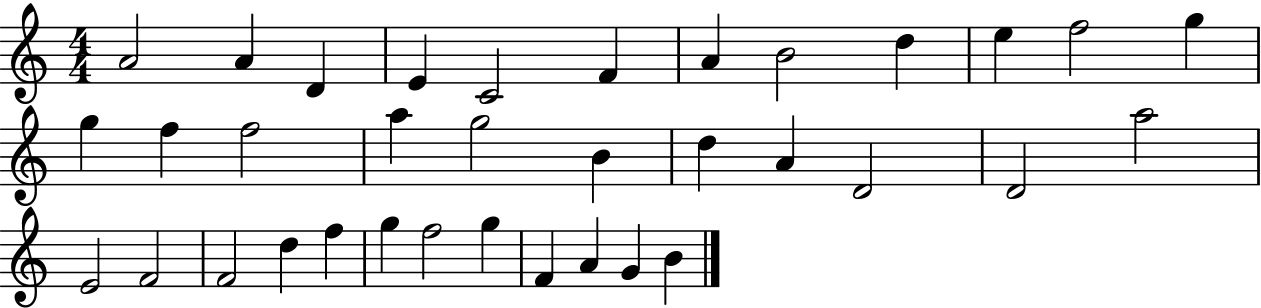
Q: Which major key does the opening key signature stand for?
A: C major